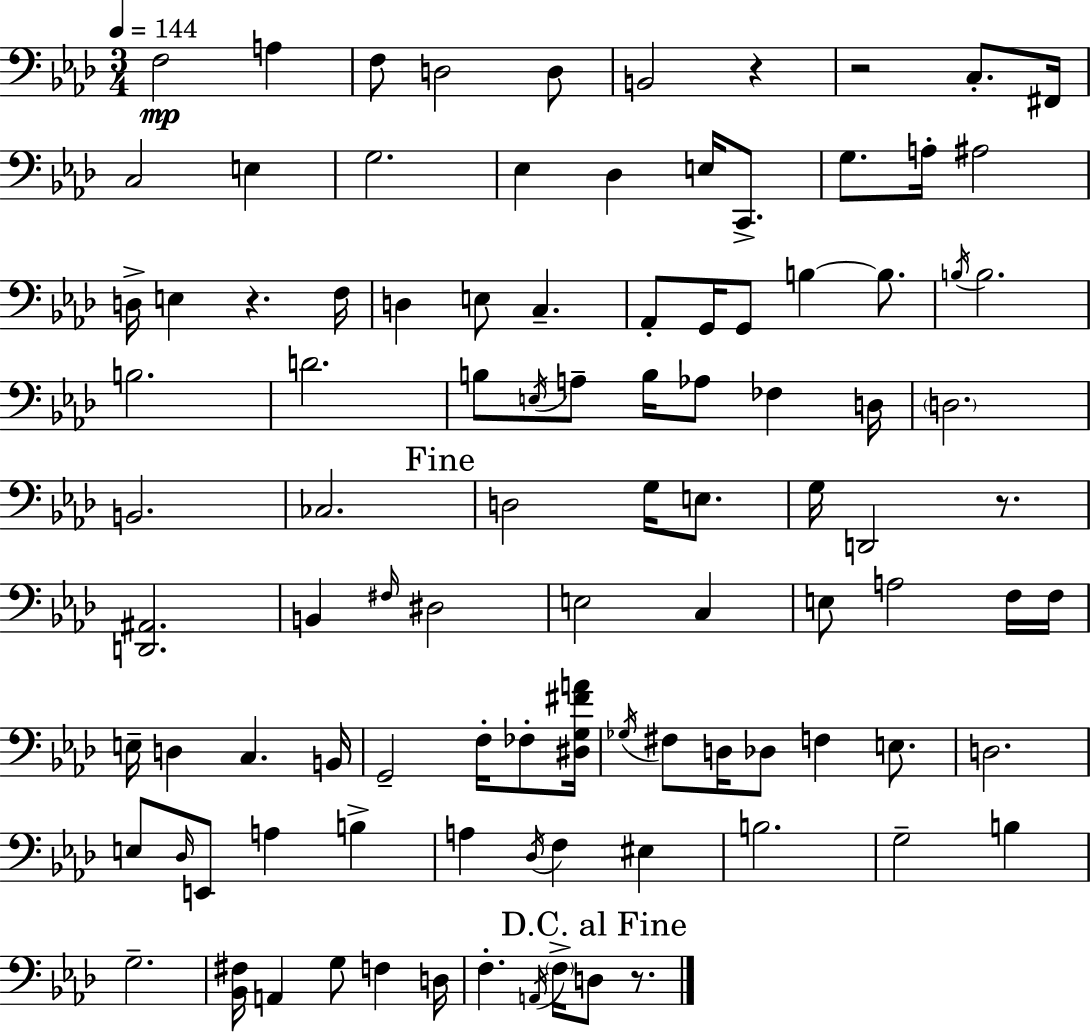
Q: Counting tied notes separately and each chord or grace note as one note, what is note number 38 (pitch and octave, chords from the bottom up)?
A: Ab3